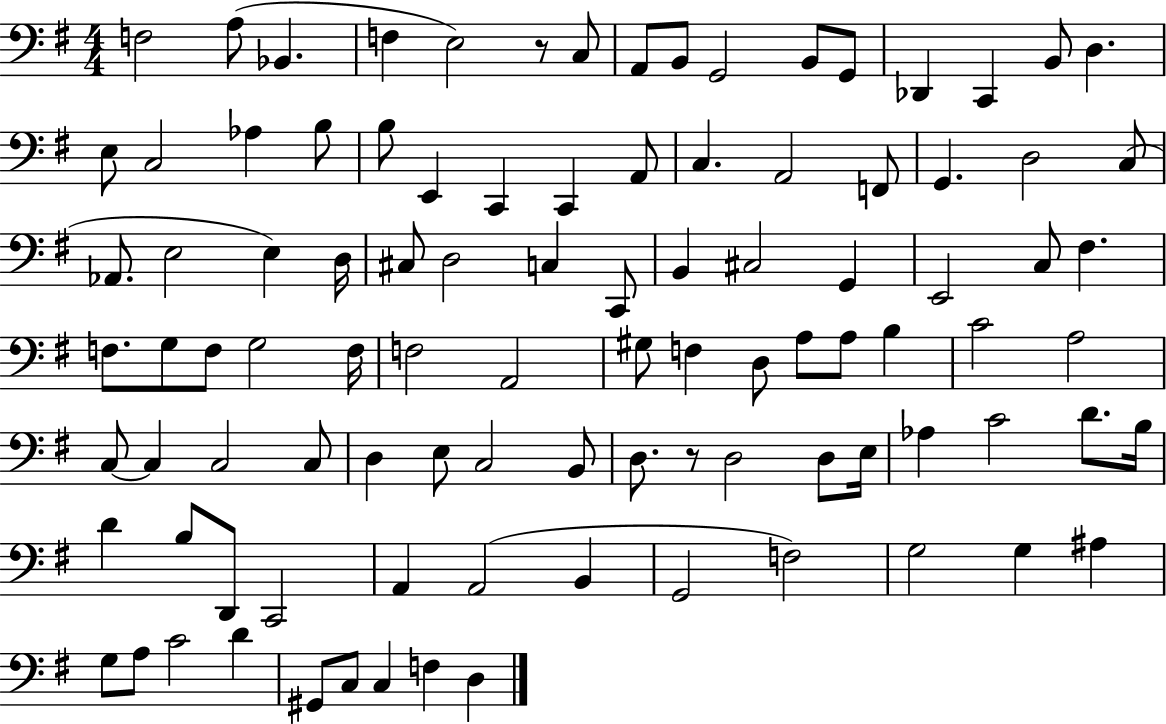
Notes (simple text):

F3/h A3/e Bb2/q. F3/q E3/h R/e C3/e A2/e B2/e G2/h B2/e G2/e Db2/q C2/q B2/e D3/q. E3/e C3/h Ab3/q B3/e B3/e E2/q C2/q C2/q A2/e C3/q. A2/h F2/e G2/q. D3/h C3/e Ab2/e. E3/h E3/q D3/s C#3/e D3/h C3/q C2/e B2/q C#3/h G2/q E2/h C3/e F#3/q. F3/e. G3/e F3/e G3/h F3/s F3/h A2/h G#3/e F3/q D3/e A3/e A3/e B3/q C4/h A3/h C3/e C3/q C3/h C3/e D3/q E3/e C3/h B2/e D3/e. R/e D3/h D3/e E3/s Ab3/q C4/h D4/e. B3/s D4/q B3/e D2/e C2/h A2/q A2/h B2/q G2/h F3/h G3/h G3/q A#3/q G3/e A3/e C4/h D4/q G#2/e C3/e C3/q F3/q D3/q